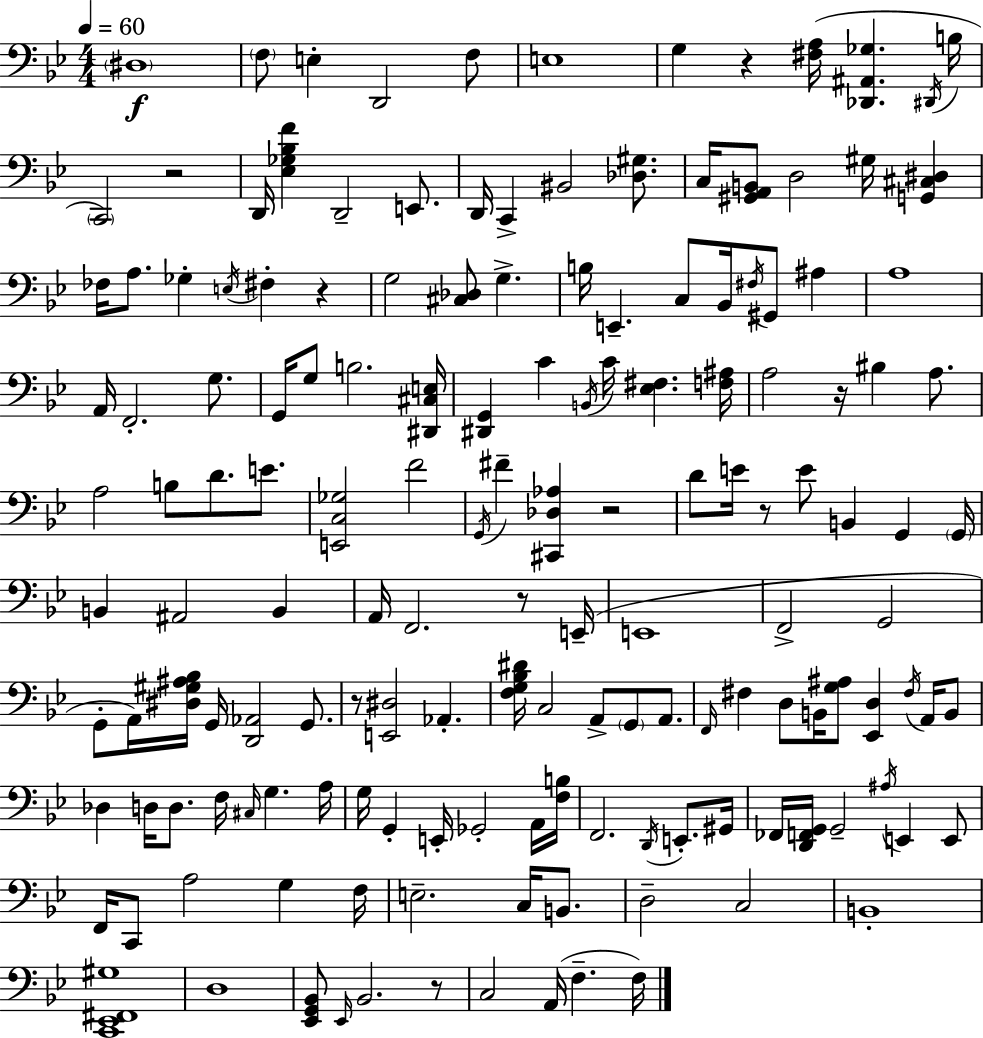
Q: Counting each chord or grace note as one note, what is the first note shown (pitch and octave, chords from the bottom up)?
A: D#3